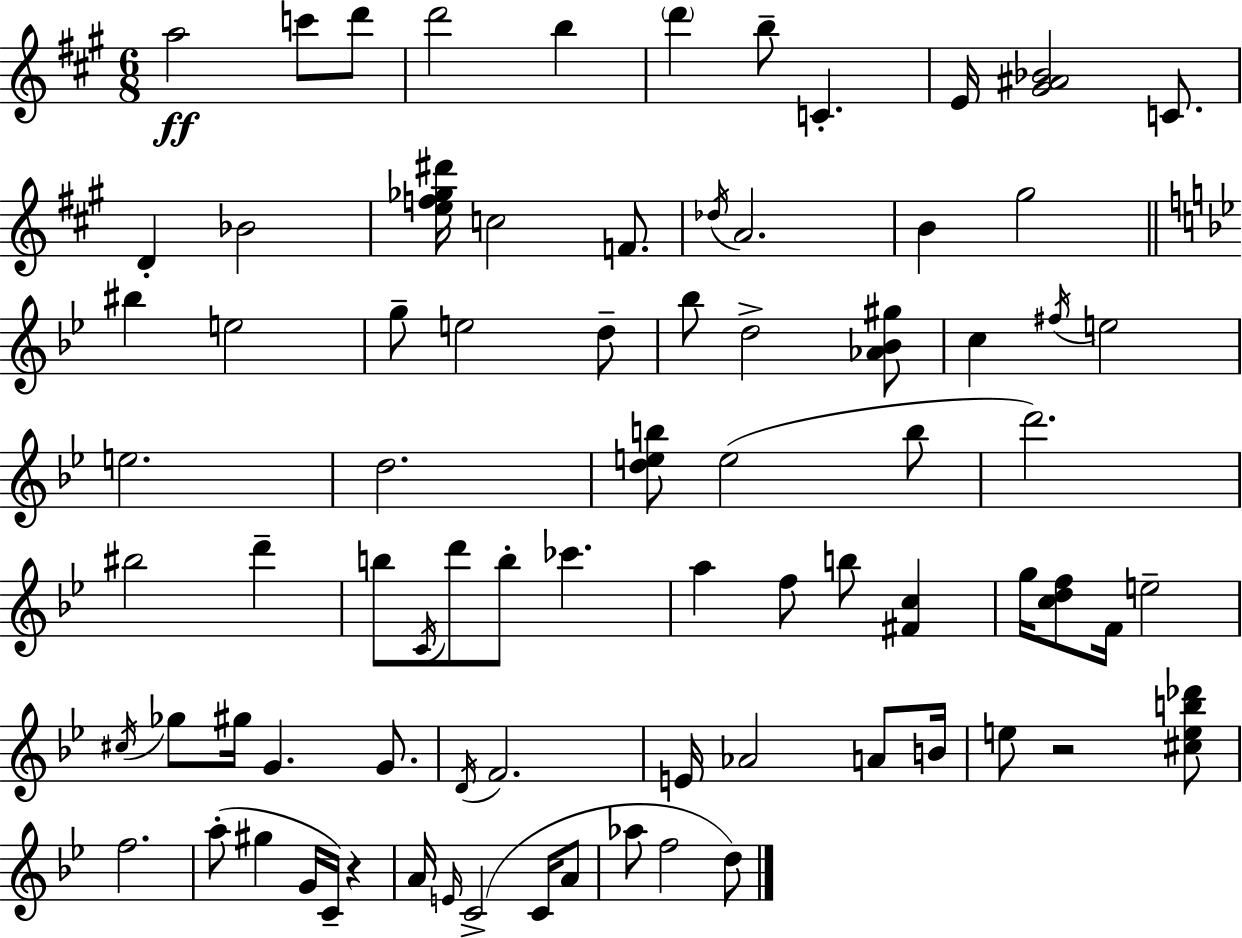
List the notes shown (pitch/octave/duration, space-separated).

A5/h C6/e D6/e D6/h B5/q D6/q B5/e C4/q. E4/s [G#4,A#4,Bb4]/h C4/e. D4/q Bb4/h [E5,F5,Gb5,D#6]/s C5/h F4/e. {Db5/s} A4/h. B4/q G#5/h B#5/q E5/h G5/e E5/h D5/e Bb5/e D5/h [Ab4,Bb4,G#5]/e C5/q {F#5/s} E5/h E5/h. D5/h. [D5,E5,B5]/e E5/h B5/e D6/h. B#5/h D6/q B5/e {C4/s} D6/e B5/e Cb6/q. A5/q F5/e B5/e [F#4,C5]/q G5/s [C5,D5,F5]/e F4/s E5/h {C#5/s} Gb5/e G#5/s G4/q. G4/e. {D4/s} F4/h. E4/s Ab4/h A4/e B4/s E5/e R/h [C#5,E5,B5,Db6]/e F5/h. A5/e G#5/q G4/s C4/s R/q A4/s {E4/s} C4/h C4/s A4/e Ab5/e F5/h D5/e